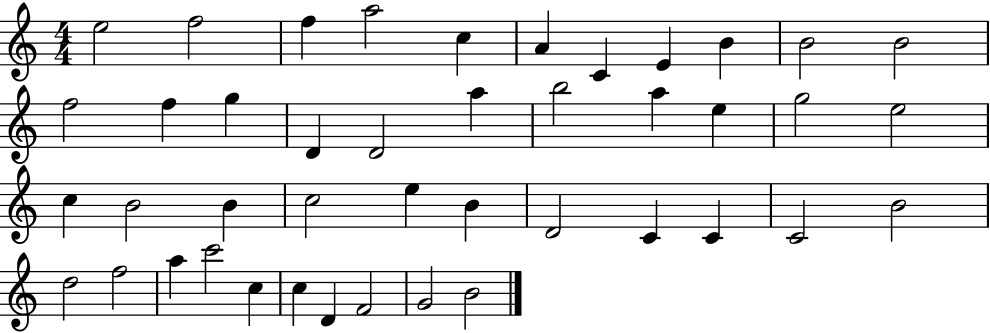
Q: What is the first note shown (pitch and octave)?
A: E5